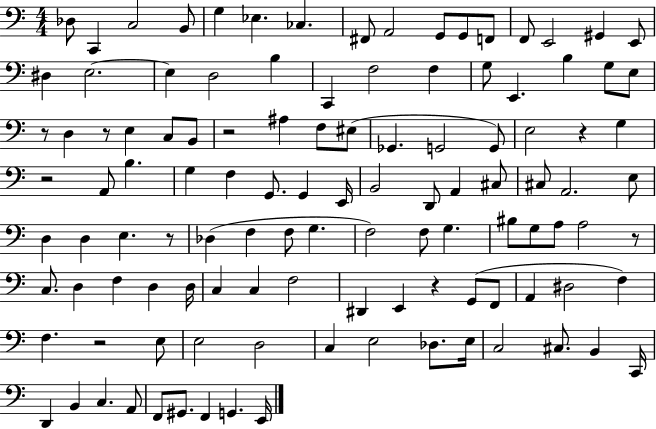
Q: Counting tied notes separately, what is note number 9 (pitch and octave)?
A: A2